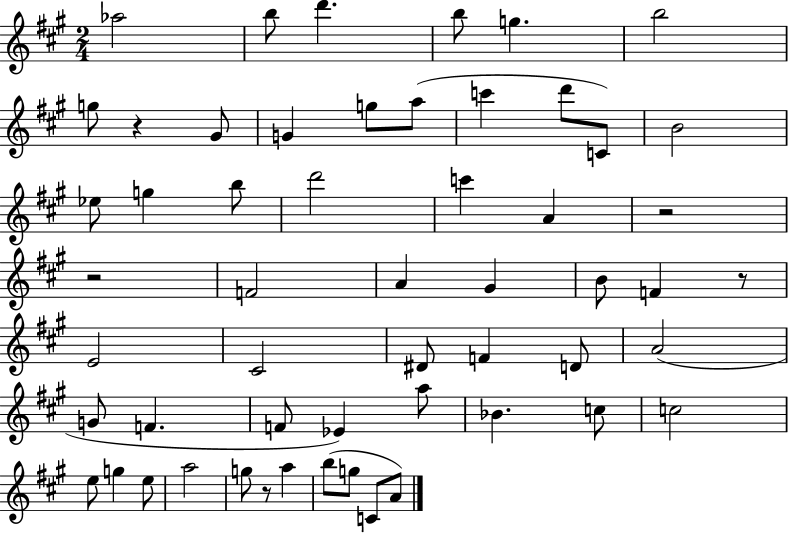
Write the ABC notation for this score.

X:1
T:
M:2/4
L:1/8
K:A
_a4 | b d'3 | b =g3 | b4 |
=g z2 ^G | =G2 =g (a | =c'2 d' =C) | B4 |
_e =g2 b | d'4 | =c'2 A2 | z4 |
z4 | =F4 | A2 G2 | B =F2 z |
E4 | C4 | ^D =F2 =D | (A4 |
=G =F3 | =F _E2) a | _B3 =c | =c4 |
e =g2 e | a4 | =g z a2 | (b =g =C A) |]